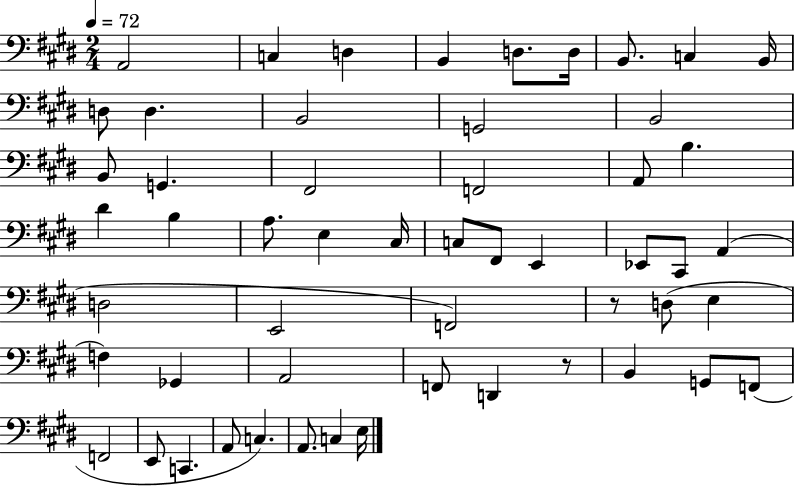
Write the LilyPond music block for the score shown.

{
  \clef bass
  \numericTimeSignature
  \time 2/4
  \key e \major
  \tempo 4 = 72
  a,2 | c4 d4 | b,4 d8. d16 | b,8. c4 b,16 | \break d8 d4. | b,2 | g,2 | b,2 | \break b,8 g,4. | fis,2 | f,2 | a,8 b4. | \break dis'4 b4 | a8. e4 cis16 | c8 fis,8 e,4 | ees,8 cis,8 a,4( | \break d2 | e,2 | f,2) | r8 d8( e4 | \break f4) ges,4 | a,2 | f,8 d,4 r8 | b,4 g,8 f,8( | \break f,2 | e,8 c,4. | a,8 c4.) | a,8. c4 e16 | \break \bar "|."
}